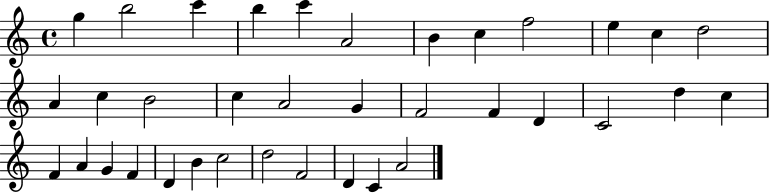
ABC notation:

X:1
T:
M:C
L:1/8
K:C
g2 b4 c'2 | b2 c'2 A4 | B2 c2 f4 | e2 c2 d4 |
A2 c2 B4 | c2 A4 G2 | F4 F2 D2 | C4 d2 c2 |
F2 A2 G2 F2 | D2 B2 c4 | d4 F4 | D2 C2 A4 |]